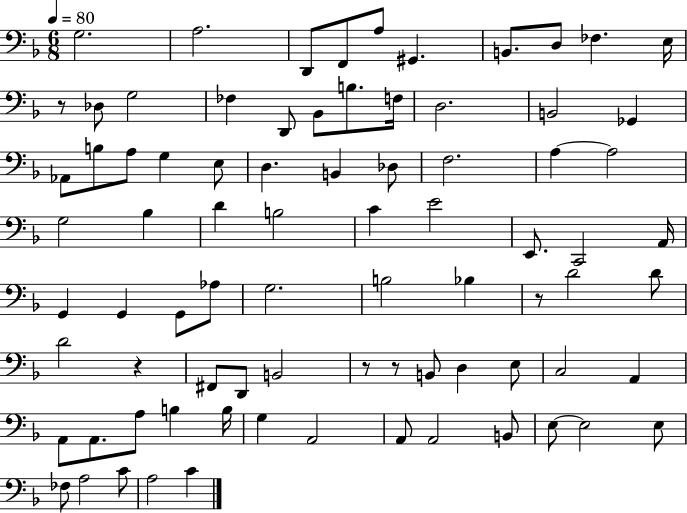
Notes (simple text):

G3/h. A3/h. D2/e F2/e A3/e G#2/q. B2/e. D3/e Fb3/q. E3/s R/e Db3/e G3/h Fb3/q D2/e Bb2/e B3/e. F3/s D3/h. B2/h Gb2/q Ab2/e B3/e A3/e G3/q E3/e D3/q. B2/q Db3/e F3/h. A3/q A3/h G3/h Bb3/q D4/q B3/h C4/q E4/h E2/e. C2/h A2/s G2/q G2/q G2/e Ab3/e G3/h. B3/h Bb3/q R/e D4/h D4/e D4/h R/q F#2/e D2/e B2/h R/e R/e B2/e D3/q E3/e C3/h A2/q A2/e A2/e. A3/e B3/q B3/s G3/q A2/h A2/e A2/h B2/e E3/e E3/h E3/e Fb3/e A3/h C4/e A3/h C4/q